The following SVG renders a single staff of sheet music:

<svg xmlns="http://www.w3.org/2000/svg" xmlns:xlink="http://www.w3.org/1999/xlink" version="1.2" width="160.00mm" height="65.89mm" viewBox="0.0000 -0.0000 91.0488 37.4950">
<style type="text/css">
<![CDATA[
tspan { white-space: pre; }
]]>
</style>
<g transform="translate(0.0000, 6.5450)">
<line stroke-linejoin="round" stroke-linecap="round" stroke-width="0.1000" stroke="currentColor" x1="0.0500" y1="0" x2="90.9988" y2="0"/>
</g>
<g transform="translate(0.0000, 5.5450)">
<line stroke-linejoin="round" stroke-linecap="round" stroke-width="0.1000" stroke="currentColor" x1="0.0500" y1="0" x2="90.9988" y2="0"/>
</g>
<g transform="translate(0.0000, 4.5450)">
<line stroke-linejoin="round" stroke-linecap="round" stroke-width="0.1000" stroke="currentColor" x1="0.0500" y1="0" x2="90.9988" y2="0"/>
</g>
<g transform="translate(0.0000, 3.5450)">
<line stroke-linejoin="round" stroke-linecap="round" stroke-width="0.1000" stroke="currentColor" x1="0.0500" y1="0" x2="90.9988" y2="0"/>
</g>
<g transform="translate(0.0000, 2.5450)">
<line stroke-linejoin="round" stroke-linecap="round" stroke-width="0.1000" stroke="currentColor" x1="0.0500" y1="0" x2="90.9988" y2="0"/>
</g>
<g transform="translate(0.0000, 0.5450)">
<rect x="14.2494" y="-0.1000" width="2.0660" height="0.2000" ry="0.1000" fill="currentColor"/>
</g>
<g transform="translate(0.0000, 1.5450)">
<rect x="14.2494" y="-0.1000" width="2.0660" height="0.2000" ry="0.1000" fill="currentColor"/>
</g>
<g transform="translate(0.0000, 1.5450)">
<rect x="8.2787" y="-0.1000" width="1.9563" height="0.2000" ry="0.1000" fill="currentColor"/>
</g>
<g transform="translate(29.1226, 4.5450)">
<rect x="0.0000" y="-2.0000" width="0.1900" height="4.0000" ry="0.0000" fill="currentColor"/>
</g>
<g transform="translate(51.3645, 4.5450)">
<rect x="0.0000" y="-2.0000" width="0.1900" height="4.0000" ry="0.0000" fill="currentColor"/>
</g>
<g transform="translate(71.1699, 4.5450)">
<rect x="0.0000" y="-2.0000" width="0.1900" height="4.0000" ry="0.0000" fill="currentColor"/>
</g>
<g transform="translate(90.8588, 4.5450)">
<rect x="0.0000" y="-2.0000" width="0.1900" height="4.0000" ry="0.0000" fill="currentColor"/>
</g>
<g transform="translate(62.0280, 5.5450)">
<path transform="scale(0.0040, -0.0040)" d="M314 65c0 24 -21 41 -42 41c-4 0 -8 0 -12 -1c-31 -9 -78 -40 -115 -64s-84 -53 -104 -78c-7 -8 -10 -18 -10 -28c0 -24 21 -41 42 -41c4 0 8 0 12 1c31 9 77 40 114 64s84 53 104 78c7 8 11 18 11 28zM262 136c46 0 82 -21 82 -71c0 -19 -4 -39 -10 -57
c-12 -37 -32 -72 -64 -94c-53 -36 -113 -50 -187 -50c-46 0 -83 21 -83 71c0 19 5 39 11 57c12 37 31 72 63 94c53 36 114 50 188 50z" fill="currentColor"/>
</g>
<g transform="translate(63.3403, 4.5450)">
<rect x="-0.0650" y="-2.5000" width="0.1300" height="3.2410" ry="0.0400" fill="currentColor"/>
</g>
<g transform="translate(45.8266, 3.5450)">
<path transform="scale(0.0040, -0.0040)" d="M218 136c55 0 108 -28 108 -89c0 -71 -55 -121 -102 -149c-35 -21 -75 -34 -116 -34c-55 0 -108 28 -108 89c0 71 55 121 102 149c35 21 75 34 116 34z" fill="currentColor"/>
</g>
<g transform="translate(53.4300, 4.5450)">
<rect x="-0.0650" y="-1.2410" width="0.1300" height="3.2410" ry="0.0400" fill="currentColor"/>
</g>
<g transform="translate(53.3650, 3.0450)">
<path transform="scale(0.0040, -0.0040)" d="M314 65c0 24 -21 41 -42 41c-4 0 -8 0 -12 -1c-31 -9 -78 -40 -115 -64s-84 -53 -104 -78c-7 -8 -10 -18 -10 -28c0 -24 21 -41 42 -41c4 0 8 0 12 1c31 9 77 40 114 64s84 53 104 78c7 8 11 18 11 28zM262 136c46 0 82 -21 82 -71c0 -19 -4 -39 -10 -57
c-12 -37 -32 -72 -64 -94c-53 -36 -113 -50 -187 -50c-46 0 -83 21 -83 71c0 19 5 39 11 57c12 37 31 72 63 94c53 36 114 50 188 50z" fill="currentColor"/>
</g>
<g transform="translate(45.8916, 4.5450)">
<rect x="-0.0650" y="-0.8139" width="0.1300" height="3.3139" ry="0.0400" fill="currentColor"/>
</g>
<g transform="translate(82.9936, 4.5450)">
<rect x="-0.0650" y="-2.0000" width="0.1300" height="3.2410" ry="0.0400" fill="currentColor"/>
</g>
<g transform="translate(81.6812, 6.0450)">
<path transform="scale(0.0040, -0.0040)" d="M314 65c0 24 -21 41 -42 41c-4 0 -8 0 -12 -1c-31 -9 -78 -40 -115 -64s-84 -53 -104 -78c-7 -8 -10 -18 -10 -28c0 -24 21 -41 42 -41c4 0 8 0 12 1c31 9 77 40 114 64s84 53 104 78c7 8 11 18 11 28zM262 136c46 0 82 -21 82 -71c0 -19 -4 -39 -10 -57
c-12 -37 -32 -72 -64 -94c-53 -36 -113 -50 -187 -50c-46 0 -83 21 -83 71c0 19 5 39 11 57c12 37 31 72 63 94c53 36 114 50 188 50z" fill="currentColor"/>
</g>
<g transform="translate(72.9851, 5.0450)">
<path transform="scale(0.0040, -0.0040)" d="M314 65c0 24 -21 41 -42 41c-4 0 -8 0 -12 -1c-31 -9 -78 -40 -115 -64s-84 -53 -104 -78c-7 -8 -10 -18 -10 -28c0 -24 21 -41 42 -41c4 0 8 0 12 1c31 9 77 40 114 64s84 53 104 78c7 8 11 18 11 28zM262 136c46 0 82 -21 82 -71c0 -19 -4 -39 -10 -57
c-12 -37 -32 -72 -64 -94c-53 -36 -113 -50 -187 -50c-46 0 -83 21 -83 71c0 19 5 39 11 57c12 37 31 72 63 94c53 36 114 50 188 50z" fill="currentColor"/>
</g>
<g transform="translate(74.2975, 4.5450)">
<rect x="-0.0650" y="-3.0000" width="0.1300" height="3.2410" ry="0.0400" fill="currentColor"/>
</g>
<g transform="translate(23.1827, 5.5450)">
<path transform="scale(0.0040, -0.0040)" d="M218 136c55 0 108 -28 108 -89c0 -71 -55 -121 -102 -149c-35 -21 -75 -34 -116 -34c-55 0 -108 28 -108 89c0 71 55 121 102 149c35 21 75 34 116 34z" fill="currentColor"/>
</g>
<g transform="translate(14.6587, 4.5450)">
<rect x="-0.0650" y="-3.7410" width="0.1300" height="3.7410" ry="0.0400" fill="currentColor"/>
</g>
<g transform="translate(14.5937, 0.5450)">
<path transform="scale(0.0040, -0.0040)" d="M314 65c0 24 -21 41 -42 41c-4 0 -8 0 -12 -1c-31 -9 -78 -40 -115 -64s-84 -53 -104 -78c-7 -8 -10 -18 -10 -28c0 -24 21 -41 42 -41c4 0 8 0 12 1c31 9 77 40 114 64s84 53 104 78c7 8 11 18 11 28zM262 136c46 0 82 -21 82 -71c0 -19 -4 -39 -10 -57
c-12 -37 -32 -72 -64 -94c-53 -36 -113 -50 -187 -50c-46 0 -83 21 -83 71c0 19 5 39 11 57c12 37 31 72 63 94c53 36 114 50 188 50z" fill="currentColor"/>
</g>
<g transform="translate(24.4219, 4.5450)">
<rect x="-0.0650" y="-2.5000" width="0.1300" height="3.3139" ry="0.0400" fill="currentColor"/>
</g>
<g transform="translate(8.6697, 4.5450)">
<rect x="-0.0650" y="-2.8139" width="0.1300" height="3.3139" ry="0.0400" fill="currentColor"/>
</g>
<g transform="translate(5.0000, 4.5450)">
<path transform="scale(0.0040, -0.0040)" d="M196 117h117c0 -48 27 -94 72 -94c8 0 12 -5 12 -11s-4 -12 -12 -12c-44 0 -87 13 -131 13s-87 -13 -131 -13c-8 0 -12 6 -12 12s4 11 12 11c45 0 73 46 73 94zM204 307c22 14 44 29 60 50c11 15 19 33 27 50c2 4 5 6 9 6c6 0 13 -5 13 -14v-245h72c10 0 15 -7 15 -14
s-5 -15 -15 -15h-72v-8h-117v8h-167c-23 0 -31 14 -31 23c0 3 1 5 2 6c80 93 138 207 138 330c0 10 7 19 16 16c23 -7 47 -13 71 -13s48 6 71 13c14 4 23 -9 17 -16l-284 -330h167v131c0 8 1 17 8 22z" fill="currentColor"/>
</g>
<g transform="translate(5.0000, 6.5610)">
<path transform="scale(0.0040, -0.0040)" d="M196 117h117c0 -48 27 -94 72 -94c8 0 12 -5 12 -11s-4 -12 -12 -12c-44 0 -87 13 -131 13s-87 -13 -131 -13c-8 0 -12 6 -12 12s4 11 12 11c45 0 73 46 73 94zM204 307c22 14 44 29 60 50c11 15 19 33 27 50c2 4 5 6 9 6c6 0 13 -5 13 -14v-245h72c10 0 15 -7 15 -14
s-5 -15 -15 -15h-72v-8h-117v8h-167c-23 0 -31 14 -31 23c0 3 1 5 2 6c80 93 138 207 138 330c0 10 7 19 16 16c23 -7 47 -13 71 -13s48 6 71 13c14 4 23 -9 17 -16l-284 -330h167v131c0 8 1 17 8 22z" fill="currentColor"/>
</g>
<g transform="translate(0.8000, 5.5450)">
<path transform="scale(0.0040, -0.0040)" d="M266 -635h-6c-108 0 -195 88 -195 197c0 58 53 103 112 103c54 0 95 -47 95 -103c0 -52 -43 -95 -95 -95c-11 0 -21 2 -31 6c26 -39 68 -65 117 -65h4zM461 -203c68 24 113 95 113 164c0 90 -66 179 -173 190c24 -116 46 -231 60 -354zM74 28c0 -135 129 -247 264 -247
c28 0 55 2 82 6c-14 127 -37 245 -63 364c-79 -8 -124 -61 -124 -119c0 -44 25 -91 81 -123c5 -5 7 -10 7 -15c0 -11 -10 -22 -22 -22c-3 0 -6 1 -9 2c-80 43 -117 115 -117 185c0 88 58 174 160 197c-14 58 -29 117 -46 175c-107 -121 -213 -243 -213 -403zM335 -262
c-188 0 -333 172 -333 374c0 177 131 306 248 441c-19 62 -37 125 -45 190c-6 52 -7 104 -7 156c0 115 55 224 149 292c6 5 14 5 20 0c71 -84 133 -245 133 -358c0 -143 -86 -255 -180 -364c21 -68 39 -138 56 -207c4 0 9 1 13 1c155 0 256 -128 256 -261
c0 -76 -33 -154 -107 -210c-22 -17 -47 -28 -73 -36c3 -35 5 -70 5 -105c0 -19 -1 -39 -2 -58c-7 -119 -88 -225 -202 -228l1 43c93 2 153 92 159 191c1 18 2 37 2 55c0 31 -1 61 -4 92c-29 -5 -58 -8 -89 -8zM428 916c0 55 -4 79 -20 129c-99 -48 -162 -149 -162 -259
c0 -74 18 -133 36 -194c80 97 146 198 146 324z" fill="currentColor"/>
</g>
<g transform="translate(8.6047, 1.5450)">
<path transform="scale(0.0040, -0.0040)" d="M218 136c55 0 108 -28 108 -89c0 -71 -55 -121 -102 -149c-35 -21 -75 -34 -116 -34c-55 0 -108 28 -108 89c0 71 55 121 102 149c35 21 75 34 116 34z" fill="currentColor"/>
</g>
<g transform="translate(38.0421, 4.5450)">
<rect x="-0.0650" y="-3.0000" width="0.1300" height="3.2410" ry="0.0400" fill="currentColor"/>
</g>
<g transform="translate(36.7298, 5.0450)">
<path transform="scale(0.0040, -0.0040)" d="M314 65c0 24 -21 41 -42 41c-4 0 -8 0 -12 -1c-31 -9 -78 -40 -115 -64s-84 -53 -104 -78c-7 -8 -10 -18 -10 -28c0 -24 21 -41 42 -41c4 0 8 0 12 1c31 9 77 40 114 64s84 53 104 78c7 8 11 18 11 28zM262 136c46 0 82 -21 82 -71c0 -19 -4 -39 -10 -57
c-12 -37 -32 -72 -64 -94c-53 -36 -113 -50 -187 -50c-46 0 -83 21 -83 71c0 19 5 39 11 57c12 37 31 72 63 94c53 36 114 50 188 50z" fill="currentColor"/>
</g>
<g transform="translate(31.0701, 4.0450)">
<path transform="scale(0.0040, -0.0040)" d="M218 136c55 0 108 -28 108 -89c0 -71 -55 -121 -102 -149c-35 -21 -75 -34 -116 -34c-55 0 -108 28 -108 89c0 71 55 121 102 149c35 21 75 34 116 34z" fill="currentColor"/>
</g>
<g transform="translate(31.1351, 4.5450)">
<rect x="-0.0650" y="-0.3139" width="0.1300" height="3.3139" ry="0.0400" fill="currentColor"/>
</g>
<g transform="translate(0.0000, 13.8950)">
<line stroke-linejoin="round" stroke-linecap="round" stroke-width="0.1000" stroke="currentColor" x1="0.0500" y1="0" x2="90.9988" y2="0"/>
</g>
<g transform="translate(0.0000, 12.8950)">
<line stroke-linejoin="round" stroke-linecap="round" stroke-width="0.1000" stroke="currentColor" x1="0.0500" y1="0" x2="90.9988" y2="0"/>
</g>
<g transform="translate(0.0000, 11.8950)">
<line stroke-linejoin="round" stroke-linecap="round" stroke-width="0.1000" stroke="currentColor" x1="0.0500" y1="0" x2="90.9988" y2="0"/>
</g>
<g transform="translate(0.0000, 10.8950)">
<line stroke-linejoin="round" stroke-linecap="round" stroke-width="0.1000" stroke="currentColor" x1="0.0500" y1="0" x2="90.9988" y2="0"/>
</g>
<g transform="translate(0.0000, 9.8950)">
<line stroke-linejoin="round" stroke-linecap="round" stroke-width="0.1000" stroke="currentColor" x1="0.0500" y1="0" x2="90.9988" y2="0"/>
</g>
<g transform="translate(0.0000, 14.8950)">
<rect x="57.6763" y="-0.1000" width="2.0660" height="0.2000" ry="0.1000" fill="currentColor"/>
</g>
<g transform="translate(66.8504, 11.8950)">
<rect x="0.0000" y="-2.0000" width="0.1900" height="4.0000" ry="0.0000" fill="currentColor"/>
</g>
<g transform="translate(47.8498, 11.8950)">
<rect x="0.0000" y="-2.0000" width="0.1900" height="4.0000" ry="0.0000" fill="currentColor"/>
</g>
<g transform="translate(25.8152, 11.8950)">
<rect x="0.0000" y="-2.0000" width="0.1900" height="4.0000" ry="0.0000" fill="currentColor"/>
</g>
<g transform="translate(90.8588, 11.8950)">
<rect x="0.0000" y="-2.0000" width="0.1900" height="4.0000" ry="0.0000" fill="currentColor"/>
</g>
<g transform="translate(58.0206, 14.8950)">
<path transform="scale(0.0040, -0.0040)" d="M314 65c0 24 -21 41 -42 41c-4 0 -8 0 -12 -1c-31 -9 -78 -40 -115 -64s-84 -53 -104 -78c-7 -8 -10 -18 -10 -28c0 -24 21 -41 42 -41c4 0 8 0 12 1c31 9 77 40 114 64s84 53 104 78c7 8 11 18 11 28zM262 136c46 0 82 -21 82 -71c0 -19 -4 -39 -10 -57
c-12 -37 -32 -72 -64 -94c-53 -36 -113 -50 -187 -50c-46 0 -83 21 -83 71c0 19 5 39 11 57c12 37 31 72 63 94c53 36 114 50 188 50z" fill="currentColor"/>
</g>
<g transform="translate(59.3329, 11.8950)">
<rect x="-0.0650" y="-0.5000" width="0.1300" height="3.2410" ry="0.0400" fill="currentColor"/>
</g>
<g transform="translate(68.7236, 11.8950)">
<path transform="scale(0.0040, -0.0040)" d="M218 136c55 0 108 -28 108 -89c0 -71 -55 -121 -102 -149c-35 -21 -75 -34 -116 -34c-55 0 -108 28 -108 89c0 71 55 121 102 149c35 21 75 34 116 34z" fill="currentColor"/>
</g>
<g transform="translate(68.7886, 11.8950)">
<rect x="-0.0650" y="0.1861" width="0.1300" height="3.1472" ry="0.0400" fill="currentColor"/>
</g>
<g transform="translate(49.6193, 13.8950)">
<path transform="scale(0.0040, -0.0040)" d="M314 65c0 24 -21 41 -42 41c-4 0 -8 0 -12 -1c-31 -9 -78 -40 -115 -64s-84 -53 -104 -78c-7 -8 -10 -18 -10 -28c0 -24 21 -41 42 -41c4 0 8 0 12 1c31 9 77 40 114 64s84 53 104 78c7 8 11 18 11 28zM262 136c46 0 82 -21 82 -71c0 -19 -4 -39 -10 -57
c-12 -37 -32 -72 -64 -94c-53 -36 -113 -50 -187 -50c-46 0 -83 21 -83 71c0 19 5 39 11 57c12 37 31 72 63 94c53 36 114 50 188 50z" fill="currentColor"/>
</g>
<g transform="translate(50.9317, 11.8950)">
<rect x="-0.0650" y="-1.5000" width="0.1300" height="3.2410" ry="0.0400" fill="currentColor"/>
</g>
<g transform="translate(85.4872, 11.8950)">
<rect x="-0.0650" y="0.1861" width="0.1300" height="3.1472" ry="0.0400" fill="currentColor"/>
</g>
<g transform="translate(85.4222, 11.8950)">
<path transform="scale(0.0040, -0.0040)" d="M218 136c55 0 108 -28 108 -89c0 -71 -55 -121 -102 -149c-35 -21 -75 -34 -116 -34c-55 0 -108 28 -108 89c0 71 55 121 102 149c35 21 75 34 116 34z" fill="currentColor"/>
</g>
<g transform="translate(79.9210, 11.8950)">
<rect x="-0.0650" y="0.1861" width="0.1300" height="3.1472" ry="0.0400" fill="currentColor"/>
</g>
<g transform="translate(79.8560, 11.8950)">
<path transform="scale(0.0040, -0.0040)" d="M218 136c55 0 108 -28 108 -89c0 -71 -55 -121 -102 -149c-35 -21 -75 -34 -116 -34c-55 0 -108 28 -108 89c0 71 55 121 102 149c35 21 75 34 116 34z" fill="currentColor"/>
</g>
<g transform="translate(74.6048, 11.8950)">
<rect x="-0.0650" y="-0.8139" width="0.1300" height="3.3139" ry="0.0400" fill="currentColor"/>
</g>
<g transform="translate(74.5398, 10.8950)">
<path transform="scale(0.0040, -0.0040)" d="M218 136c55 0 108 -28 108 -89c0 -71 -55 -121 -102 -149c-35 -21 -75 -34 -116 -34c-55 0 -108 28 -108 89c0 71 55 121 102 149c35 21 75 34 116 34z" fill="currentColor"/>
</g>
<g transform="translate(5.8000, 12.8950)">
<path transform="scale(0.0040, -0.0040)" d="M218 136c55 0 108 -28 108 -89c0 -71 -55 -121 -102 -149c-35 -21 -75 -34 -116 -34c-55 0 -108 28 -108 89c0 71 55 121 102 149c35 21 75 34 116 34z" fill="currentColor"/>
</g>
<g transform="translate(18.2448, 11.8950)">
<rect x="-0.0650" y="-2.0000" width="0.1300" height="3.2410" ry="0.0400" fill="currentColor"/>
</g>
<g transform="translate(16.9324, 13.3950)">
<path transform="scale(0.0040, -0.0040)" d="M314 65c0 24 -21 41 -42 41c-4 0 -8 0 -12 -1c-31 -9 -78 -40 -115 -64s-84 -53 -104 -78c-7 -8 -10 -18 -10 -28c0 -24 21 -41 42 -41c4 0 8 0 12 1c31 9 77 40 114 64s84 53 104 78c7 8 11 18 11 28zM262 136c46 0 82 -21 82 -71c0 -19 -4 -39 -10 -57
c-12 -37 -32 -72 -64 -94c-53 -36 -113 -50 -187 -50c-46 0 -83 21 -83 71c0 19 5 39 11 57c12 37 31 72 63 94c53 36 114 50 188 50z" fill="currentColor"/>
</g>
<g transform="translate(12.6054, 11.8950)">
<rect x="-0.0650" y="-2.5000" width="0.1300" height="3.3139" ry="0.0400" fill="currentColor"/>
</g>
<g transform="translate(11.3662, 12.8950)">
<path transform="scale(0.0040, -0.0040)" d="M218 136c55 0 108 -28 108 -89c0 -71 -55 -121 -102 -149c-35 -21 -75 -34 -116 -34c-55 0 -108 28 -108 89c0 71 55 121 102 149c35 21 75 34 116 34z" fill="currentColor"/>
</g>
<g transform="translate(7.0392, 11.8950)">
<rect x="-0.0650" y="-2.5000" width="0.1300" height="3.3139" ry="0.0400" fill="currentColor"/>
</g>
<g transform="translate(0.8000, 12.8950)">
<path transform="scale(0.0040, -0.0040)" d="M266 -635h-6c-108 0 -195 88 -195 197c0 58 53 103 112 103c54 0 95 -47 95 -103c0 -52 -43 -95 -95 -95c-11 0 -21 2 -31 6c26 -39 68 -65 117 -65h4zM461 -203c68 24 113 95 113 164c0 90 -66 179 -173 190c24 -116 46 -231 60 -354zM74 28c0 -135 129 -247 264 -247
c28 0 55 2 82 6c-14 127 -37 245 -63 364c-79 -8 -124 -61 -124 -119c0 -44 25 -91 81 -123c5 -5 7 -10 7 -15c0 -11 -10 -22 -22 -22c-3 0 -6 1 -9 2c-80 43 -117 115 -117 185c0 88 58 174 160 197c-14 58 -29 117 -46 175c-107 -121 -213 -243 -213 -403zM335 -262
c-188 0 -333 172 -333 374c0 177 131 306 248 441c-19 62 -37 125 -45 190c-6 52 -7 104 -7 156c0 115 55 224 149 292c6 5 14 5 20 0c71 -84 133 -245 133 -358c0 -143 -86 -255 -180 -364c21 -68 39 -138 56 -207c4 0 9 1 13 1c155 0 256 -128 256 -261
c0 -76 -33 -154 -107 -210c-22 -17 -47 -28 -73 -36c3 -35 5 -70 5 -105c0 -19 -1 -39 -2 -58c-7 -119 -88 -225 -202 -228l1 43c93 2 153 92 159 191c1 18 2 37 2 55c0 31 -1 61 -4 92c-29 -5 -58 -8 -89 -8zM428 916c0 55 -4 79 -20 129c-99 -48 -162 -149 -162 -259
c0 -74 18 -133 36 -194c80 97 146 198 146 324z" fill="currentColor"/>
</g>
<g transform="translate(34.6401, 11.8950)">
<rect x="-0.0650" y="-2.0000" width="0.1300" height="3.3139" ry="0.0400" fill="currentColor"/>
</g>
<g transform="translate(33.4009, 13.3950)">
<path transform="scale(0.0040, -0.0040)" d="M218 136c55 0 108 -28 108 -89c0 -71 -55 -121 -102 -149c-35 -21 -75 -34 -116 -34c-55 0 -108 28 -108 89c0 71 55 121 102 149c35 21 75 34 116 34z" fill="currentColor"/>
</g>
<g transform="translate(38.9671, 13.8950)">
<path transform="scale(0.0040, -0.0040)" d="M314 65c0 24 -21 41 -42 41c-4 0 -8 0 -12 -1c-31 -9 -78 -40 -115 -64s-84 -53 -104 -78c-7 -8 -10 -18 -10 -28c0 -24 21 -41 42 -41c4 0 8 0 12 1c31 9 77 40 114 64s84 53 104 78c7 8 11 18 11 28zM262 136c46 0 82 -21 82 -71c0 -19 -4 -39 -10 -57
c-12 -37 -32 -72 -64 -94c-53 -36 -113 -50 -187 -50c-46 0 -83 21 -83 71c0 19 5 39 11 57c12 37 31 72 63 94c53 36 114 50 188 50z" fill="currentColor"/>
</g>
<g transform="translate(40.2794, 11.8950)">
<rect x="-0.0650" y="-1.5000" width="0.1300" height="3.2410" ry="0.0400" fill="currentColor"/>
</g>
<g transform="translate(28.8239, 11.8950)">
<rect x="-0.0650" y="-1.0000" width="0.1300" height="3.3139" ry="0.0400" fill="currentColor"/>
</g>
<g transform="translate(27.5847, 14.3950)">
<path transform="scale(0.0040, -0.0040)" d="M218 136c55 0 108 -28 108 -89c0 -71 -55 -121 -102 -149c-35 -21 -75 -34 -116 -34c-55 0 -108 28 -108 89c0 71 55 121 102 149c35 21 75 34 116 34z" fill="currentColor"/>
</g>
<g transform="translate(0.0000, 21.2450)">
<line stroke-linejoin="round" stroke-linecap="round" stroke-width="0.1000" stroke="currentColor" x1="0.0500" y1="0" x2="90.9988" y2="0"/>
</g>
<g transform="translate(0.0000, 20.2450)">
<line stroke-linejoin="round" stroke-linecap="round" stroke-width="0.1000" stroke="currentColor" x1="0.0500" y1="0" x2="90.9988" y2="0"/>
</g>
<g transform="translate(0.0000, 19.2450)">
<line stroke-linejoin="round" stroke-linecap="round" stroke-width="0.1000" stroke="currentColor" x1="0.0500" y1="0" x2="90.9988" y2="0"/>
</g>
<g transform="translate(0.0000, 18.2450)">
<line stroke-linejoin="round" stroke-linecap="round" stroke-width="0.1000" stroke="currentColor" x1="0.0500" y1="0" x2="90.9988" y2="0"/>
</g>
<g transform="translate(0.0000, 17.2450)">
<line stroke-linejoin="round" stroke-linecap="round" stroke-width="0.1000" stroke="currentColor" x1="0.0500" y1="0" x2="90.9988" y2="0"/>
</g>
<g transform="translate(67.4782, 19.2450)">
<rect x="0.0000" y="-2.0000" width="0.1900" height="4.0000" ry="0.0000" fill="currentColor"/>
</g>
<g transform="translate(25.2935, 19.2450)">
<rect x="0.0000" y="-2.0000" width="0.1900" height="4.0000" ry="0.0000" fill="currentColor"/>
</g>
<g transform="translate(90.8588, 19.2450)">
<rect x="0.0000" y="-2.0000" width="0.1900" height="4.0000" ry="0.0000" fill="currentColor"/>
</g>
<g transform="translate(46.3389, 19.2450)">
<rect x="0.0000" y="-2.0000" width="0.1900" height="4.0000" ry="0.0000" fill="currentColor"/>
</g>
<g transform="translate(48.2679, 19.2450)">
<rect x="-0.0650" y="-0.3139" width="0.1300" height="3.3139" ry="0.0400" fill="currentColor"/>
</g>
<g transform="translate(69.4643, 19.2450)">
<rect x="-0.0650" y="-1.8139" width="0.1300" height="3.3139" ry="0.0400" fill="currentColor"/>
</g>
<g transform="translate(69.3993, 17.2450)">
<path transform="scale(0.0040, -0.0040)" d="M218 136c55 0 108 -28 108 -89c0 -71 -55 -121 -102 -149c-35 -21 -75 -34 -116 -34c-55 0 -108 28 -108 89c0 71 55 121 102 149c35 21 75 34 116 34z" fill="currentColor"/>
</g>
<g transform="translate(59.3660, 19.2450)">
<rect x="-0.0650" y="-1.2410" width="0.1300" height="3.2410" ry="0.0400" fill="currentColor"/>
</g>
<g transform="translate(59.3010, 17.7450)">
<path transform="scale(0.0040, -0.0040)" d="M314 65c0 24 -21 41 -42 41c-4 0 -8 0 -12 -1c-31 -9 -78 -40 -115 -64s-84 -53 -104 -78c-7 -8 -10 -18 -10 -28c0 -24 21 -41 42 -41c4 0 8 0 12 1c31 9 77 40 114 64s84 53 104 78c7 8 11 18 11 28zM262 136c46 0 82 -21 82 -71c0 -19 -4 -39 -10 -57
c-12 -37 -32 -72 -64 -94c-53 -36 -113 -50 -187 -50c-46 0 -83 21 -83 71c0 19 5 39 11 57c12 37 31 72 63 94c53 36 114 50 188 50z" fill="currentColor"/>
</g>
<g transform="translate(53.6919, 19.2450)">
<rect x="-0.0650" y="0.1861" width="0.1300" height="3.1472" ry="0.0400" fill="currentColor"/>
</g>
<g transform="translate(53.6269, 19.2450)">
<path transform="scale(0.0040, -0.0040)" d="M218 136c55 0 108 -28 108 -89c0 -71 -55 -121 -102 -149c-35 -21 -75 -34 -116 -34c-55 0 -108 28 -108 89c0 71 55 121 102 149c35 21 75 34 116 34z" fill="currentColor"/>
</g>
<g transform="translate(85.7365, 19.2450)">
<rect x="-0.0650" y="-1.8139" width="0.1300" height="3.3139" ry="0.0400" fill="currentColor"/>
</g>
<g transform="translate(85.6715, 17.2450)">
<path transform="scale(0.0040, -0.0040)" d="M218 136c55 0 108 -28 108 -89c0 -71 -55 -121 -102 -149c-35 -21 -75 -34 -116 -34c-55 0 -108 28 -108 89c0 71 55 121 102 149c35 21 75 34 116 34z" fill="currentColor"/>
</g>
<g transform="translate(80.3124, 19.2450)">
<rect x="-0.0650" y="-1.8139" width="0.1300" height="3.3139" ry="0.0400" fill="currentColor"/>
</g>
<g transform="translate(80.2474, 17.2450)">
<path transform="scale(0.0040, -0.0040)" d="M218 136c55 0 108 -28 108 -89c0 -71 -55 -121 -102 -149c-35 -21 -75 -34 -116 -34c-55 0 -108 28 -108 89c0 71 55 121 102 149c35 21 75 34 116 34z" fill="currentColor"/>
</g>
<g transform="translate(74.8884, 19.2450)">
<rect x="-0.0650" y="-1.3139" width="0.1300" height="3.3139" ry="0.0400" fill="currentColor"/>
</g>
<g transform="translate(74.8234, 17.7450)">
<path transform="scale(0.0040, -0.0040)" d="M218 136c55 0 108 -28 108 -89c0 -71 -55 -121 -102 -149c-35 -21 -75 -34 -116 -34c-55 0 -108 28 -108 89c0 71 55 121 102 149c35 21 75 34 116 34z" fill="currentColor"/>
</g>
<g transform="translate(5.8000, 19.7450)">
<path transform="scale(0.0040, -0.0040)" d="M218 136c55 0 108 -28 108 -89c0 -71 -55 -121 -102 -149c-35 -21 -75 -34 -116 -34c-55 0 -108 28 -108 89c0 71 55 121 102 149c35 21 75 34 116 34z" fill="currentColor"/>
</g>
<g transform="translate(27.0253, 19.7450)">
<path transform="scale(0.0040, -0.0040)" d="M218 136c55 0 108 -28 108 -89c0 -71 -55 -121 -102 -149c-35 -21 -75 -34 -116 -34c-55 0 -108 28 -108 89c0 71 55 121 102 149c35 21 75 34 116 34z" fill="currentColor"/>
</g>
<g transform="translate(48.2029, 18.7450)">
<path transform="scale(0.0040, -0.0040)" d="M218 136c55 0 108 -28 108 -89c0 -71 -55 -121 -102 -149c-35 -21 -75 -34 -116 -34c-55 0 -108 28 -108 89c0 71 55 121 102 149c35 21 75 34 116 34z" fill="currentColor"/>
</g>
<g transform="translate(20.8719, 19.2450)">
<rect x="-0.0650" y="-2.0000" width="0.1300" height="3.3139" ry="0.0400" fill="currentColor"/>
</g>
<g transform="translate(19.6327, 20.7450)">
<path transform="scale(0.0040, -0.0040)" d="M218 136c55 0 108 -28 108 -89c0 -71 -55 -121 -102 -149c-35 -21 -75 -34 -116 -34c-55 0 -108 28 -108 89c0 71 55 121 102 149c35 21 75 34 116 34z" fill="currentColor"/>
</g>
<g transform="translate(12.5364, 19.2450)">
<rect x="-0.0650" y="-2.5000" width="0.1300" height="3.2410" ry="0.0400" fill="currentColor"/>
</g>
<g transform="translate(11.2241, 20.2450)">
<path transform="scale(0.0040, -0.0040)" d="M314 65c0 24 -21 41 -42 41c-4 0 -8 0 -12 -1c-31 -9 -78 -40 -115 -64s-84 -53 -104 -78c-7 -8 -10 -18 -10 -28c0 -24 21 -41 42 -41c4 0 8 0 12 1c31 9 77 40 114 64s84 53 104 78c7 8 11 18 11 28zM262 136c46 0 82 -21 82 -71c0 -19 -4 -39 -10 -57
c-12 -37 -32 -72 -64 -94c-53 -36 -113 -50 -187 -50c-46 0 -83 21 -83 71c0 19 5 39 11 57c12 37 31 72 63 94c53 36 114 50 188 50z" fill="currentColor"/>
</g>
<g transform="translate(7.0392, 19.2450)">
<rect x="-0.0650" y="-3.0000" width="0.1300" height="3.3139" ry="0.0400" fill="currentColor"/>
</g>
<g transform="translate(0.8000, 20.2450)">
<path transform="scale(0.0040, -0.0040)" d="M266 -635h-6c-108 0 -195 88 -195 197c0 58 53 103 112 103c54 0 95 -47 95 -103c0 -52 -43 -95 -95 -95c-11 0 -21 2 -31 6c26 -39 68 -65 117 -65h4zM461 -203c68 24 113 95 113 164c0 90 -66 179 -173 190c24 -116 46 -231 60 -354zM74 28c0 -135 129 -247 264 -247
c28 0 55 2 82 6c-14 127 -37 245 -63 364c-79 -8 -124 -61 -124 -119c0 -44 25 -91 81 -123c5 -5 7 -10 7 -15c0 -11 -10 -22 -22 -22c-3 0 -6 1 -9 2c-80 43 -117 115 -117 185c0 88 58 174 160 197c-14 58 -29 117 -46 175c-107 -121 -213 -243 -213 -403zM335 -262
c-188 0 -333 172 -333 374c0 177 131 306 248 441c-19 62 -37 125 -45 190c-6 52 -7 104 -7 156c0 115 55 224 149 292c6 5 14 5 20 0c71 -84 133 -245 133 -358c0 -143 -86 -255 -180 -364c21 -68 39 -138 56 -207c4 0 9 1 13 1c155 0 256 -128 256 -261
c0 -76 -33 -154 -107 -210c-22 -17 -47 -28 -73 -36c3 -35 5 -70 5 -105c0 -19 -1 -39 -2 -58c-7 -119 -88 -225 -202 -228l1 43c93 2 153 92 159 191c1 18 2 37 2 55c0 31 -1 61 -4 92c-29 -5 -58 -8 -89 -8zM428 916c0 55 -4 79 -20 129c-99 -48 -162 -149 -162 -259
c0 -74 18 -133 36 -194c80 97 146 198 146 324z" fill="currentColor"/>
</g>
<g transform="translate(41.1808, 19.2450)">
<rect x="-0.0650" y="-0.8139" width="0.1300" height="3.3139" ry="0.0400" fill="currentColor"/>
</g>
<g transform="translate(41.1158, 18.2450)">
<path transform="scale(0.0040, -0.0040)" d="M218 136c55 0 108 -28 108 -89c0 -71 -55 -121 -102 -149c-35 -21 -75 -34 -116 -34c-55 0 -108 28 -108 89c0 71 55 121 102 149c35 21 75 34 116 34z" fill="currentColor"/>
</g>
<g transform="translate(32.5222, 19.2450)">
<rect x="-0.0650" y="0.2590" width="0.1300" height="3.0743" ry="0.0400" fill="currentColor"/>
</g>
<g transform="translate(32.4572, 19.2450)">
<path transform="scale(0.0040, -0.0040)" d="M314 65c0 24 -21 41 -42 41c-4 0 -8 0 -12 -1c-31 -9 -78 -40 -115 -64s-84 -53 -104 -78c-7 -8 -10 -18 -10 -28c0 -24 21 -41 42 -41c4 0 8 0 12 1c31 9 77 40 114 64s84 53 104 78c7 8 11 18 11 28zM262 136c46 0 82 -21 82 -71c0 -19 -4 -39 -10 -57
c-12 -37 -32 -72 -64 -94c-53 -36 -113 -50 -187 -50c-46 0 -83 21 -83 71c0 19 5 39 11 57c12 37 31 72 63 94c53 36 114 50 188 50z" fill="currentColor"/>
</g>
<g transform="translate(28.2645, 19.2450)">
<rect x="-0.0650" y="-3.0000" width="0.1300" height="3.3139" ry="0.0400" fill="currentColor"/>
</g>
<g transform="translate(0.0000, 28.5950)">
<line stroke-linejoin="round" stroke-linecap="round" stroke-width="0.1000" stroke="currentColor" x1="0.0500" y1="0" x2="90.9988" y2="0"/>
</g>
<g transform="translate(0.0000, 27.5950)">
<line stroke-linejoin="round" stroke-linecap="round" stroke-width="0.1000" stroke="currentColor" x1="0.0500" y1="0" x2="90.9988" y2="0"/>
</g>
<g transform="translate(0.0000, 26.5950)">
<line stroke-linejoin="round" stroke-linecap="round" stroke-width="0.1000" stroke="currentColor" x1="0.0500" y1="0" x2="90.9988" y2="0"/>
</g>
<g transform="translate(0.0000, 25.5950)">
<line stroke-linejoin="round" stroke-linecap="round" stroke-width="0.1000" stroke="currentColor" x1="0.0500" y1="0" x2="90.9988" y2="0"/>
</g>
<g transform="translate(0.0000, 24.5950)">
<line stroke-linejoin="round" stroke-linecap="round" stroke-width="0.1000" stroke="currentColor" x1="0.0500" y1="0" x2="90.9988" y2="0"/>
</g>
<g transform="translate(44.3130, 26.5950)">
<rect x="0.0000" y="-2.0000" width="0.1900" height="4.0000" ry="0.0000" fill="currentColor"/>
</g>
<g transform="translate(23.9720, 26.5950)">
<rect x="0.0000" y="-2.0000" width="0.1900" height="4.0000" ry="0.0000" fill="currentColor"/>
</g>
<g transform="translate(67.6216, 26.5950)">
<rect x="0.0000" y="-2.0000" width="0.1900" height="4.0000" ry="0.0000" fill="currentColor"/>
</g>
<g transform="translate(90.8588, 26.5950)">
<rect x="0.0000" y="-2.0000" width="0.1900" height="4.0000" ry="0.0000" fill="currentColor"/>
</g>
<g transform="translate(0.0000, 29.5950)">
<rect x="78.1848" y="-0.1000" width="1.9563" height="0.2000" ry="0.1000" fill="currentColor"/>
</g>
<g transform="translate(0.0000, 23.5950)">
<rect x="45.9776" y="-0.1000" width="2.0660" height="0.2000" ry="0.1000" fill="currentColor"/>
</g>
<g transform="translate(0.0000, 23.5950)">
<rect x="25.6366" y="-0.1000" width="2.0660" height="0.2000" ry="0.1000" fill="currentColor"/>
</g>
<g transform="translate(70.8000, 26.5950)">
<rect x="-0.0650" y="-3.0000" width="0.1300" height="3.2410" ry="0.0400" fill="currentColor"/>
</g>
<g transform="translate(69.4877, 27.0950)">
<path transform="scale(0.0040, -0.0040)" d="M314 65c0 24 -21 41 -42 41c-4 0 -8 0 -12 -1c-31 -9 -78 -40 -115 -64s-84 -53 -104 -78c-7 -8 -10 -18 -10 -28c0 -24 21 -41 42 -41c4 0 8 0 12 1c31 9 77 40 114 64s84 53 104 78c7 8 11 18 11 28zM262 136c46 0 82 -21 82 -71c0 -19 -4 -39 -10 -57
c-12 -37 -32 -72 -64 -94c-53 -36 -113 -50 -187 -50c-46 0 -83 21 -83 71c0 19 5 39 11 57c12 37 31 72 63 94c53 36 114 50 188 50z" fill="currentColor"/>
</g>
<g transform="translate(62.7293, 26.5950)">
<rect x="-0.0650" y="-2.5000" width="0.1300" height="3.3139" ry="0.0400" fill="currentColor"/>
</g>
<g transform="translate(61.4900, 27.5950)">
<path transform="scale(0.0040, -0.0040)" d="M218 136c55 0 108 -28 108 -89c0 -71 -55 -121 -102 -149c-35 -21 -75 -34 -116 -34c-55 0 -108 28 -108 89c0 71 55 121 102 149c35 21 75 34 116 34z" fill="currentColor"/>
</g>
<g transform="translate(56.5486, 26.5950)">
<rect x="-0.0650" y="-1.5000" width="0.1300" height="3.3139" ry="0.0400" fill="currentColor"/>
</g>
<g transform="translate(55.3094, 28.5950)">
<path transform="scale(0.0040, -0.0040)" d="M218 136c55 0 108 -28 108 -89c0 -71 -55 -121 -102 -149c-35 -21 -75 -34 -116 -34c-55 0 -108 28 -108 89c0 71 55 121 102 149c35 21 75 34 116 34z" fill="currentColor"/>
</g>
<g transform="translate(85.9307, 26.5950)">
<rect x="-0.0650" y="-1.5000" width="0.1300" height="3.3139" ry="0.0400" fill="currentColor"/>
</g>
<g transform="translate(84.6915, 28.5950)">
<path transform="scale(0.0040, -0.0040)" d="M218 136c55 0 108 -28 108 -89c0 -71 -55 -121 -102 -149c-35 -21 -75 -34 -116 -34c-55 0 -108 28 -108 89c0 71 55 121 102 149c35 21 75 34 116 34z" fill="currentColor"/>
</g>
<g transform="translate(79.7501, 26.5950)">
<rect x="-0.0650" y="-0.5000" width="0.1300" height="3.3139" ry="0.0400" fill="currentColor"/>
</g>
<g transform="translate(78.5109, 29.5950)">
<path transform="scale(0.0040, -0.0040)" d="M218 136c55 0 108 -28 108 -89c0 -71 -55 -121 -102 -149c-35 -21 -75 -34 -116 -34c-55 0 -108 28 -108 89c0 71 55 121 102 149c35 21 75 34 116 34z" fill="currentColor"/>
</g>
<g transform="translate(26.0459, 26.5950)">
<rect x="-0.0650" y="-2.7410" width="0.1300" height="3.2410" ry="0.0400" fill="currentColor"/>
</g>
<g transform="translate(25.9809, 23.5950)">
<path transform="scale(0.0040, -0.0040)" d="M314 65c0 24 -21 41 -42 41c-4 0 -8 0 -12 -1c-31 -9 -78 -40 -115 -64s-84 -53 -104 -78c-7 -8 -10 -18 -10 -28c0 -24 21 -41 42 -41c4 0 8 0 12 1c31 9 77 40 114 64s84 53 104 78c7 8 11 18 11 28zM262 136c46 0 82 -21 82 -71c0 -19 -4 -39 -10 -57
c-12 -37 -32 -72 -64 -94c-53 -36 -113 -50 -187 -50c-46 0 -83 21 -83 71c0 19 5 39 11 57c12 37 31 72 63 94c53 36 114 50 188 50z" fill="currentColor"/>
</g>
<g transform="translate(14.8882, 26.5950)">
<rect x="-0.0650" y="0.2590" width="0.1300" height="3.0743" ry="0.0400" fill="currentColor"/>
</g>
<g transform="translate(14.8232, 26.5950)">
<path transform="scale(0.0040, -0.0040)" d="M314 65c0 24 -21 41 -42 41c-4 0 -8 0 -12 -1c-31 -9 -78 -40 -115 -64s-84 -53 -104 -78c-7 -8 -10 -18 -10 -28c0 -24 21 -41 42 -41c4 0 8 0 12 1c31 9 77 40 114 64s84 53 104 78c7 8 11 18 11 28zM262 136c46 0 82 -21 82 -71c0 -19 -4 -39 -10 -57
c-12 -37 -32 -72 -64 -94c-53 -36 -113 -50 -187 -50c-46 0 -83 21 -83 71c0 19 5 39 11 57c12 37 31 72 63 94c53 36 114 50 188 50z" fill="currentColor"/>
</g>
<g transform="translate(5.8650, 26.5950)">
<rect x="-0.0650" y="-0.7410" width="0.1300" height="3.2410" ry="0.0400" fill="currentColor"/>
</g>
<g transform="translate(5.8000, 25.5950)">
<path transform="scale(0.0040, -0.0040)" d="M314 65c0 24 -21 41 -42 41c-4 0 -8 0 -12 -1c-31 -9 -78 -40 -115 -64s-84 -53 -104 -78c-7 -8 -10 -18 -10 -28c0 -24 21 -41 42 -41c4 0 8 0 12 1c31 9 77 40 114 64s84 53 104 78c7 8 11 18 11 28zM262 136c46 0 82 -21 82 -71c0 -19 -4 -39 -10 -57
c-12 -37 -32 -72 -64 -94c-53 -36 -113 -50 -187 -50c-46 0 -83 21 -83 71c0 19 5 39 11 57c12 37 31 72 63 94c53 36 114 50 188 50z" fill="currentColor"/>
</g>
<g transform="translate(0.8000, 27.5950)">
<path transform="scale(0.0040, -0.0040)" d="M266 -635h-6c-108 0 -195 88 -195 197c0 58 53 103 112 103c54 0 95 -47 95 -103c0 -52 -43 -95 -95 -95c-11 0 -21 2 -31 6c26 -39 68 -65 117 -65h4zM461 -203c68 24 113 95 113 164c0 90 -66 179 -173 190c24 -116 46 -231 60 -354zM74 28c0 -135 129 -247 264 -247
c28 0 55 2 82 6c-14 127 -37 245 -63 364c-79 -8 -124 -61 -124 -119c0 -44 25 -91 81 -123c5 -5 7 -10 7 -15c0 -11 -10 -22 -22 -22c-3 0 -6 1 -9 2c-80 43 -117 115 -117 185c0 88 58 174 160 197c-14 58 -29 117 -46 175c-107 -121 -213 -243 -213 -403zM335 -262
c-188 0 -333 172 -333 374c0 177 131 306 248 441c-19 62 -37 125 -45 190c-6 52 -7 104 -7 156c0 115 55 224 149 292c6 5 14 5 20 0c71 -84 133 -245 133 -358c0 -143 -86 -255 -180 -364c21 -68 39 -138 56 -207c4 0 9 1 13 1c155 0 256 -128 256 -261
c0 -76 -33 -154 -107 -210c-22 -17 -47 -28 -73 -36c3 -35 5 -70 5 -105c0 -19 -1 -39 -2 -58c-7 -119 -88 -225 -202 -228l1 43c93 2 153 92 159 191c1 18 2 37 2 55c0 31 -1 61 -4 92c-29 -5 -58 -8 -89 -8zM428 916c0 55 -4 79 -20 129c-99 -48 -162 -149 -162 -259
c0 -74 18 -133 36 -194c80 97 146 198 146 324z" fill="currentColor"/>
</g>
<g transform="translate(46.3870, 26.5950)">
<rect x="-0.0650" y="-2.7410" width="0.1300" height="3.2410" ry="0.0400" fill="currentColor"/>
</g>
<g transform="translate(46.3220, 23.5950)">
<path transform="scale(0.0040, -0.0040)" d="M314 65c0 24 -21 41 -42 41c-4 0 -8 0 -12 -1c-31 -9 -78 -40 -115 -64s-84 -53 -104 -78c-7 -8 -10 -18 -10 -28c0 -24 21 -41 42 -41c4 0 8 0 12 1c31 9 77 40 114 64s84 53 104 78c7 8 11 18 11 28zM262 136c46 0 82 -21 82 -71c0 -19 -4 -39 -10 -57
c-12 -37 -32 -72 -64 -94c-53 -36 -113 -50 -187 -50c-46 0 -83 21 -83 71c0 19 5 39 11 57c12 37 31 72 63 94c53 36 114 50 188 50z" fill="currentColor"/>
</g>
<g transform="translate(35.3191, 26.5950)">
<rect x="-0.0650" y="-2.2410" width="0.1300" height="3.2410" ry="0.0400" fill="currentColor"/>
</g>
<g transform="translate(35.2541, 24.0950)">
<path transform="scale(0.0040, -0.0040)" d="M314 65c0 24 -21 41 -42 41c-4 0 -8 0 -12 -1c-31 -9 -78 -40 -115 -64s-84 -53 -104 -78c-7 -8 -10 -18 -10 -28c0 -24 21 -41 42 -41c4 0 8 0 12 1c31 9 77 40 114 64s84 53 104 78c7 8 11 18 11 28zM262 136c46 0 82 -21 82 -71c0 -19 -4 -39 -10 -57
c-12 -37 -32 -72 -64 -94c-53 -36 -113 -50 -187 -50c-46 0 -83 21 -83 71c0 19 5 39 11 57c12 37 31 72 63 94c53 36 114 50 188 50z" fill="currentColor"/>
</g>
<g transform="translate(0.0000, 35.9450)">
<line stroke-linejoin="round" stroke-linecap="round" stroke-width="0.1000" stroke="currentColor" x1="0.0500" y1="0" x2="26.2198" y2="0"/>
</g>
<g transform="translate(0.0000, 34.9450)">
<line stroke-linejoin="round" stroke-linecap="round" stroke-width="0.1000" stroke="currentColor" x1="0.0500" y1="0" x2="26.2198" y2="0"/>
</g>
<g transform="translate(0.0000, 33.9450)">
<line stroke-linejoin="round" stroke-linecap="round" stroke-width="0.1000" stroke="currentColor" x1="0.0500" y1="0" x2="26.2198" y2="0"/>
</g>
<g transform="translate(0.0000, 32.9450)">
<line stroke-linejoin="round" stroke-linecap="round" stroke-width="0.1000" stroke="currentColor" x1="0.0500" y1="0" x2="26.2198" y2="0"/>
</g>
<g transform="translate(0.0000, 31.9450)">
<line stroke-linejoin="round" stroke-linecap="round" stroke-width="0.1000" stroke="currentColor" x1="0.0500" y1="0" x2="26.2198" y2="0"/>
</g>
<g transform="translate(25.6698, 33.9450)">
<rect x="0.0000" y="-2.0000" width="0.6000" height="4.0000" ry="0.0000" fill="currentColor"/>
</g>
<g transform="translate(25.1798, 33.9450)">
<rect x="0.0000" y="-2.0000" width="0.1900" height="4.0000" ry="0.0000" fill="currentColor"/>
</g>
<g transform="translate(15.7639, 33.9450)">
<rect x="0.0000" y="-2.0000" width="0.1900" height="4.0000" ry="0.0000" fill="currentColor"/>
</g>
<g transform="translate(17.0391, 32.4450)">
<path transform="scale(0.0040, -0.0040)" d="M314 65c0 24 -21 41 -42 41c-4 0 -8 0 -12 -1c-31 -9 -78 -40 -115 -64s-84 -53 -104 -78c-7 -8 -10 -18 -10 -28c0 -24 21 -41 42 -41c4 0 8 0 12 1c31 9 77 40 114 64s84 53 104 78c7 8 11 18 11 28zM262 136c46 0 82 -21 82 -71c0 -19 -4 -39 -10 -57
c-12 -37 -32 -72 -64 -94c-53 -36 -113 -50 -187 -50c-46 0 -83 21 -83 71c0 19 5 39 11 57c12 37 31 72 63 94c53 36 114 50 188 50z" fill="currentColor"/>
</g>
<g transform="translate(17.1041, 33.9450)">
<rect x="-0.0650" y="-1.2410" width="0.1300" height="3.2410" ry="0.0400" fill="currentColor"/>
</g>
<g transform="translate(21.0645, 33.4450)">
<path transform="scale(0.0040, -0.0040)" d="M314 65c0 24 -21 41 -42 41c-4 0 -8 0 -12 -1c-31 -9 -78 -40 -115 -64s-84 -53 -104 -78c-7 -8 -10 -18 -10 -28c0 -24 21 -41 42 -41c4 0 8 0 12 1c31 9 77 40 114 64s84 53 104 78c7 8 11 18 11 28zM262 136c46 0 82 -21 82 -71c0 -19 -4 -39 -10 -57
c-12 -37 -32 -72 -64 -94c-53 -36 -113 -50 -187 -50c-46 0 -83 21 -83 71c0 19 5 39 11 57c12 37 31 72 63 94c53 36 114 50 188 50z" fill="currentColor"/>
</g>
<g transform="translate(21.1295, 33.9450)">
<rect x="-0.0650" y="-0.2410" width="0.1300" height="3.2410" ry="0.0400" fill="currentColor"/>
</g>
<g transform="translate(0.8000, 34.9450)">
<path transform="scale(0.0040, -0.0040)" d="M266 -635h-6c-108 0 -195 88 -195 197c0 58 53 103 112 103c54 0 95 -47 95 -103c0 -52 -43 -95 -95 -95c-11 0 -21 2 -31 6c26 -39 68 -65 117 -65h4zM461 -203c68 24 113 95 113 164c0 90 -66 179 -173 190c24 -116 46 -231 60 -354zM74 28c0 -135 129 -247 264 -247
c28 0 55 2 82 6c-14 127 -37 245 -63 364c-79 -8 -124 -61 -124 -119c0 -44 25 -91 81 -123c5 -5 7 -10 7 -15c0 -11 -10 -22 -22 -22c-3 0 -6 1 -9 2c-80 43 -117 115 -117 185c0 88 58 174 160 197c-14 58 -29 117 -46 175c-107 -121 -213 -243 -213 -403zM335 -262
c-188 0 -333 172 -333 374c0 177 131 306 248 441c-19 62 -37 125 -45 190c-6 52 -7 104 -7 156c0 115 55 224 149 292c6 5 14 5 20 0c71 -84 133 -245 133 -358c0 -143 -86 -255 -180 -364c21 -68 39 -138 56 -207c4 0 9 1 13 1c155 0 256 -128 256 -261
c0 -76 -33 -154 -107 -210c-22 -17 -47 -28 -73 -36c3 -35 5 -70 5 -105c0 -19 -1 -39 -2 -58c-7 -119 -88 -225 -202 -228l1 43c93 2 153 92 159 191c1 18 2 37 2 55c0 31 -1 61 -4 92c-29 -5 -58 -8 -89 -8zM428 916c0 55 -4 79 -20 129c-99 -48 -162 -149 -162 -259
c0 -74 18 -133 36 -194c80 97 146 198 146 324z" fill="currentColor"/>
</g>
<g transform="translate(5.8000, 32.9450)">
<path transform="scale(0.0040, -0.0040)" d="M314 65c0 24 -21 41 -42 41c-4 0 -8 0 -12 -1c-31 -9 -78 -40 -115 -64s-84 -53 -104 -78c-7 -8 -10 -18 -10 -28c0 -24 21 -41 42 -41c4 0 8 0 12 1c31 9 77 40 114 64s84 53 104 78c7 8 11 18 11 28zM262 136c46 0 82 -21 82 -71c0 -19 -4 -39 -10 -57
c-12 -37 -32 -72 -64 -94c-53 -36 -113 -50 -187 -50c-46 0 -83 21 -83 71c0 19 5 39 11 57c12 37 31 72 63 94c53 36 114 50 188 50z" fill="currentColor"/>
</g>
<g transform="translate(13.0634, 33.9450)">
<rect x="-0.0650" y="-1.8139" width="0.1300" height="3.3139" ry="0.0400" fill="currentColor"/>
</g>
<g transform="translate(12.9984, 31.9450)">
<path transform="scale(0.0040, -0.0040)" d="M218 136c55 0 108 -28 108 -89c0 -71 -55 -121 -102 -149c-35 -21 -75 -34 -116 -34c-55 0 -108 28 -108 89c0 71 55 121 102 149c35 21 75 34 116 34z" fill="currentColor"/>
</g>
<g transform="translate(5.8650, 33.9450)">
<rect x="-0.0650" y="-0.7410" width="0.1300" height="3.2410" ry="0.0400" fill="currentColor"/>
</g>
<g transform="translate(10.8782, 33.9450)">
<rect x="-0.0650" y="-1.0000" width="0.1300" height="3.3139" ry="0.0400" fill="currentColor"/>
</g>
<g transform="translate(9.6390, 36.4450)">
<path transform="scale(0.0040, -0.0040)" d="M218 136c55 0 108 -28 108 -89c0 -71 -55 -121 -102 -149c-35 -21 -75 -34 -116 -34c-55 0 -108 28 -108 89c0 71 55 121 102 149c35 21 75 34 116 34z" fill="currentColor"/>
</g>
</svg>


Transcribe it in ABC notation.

X:1
T:
M:4/4
L:1/8
K:C
a2 c'4 G2 | c2 A4 d2 | e4 G4 | A4 F4 |
G2 G2 F4 | D2 F2 E4 | E4 C4 | B2 d2 B2 B2 |
A2 G4 F2 | A2 B4 d2 | c2 B2 e4 | f2 e2 f2 f2 |
d4 B4 | a4 g4 | a4 E2 G2 | A4 C2 E2 |
d4 D2 f2 | e4 c4 |]